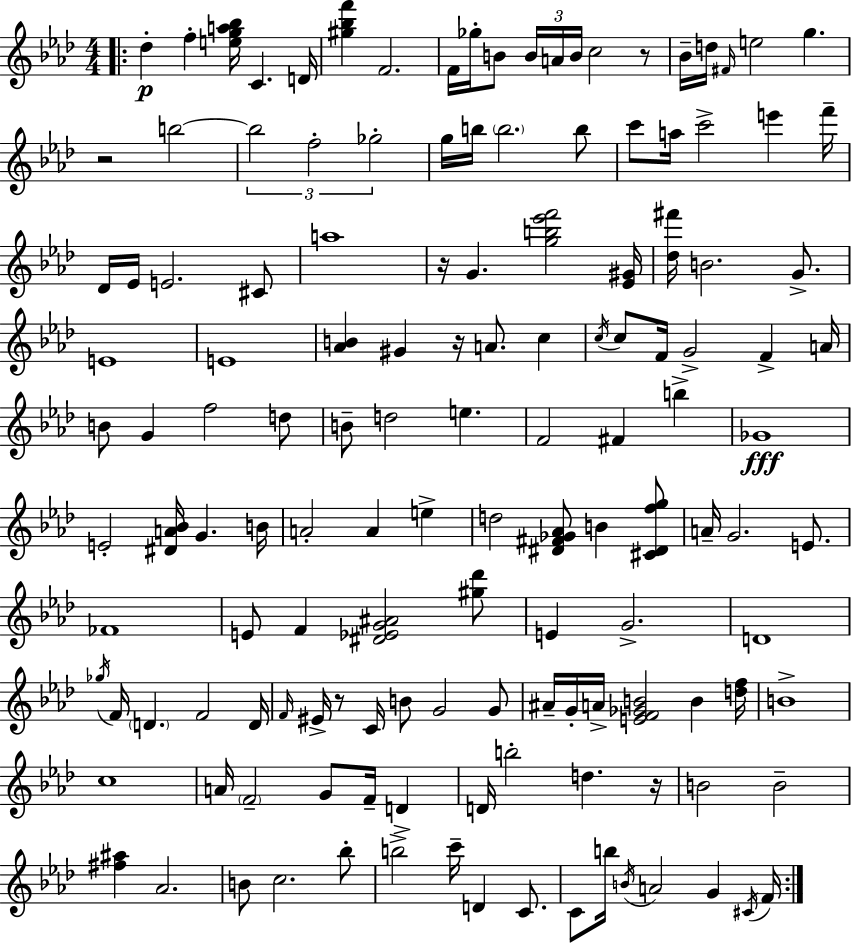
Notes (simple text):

Db5/q F5/q [E5,G5,A5,Bb5]/s C4/q. D4/s [G#5,Bb5,F6]/q F4/h. F4/s Gb5/s B4/e 3(B4/s A4/s B4/s) C5/h R/e Bb4/s D5/s {F#4/s} E5/h G5/q. R/h B5/h 3(B5/h F5/h Gb5/h) G5/s B5/s B5/h. B5/e C6/e A5/s C6/h E6/q F6/s Db4/s Eb4/s E4/h. C#4/e A5/w R/s G4/q. [G5,B5,Eb6,F6]/h [Eb4,G#4]/s [Db5,F#6]/s B4/h. G4/e. E4/w E4/w [Ab4,B4]/q G#4/q R/s A4/e. C5/q {C5/s} C5/e F4/s G4/h F4/q A4/s B4/e G4/q F5/h D5/e B4/e D5/h E5/q. F4/h F#4/q B5/q Gb4/w E4/h [D#4,A4,Bb4]/s G4/q. B4/s A4/h A4/q E5/q D5/h [D#4,F#4,Gb4,Ab4]/e B4/q [C#4,D#4,F5,G5]/e A4/s G4/h. E4/e. Fb4/w E4/e F4/q [D#4,Eb4,G4,A#4]/h [G#5,Db6]/e E4/q G4/h. D4/w {Gb5/s} F4/s D4/q. F4/h D4/s {F4/s} E#4/s R/e C4/s B4/e G4/h G4/e A#4/s G4/s A4/s [E4,F4,Gb4,B4]/h B4/q [D5,F5]/s B4/w C5/w A4/s F4/h G4/e F4/s D4/q D4/s B5/h D5/q. R/s B4/h B4/h [F#5,A#5]/q Ab4/h. B4/e C5/h. Bb5/e B5/h C6/s D4/q C4/e. C4/e B5/s {B4/s} A4/h G4/q {C#4/s} F4/s